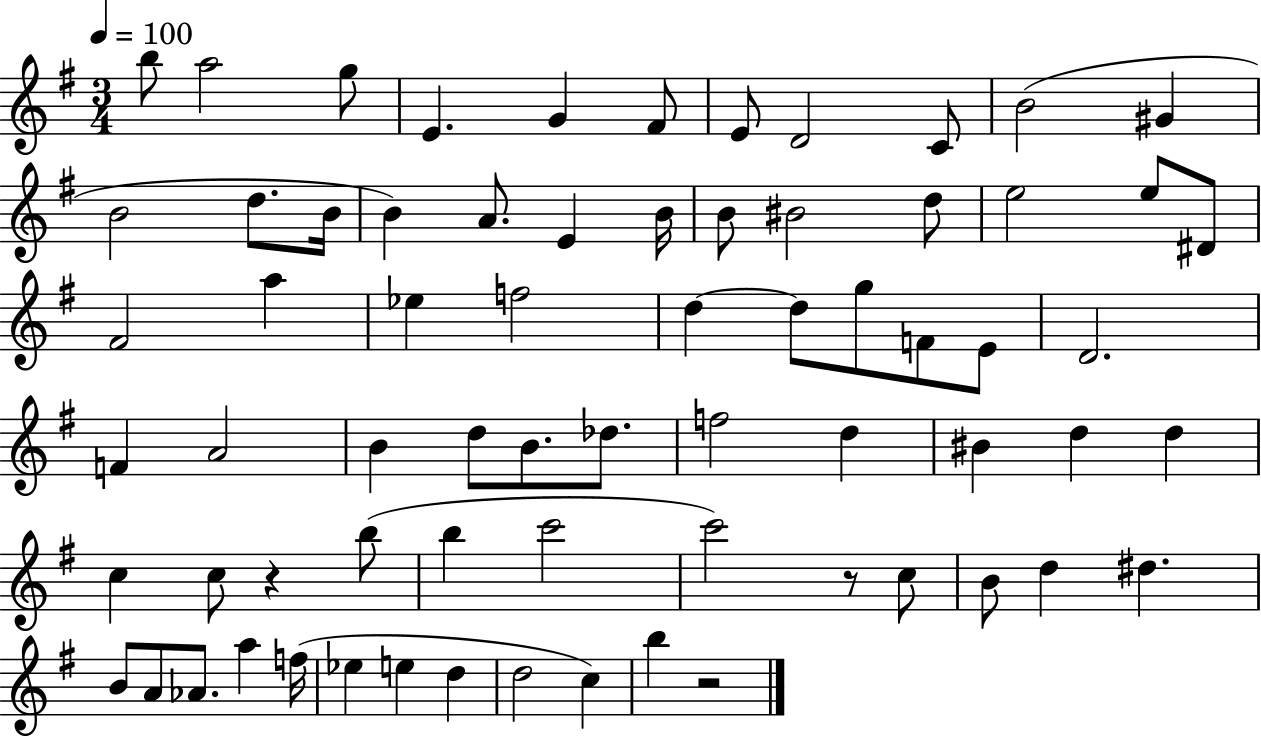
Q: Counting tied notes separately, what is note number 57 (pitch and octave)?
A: A4